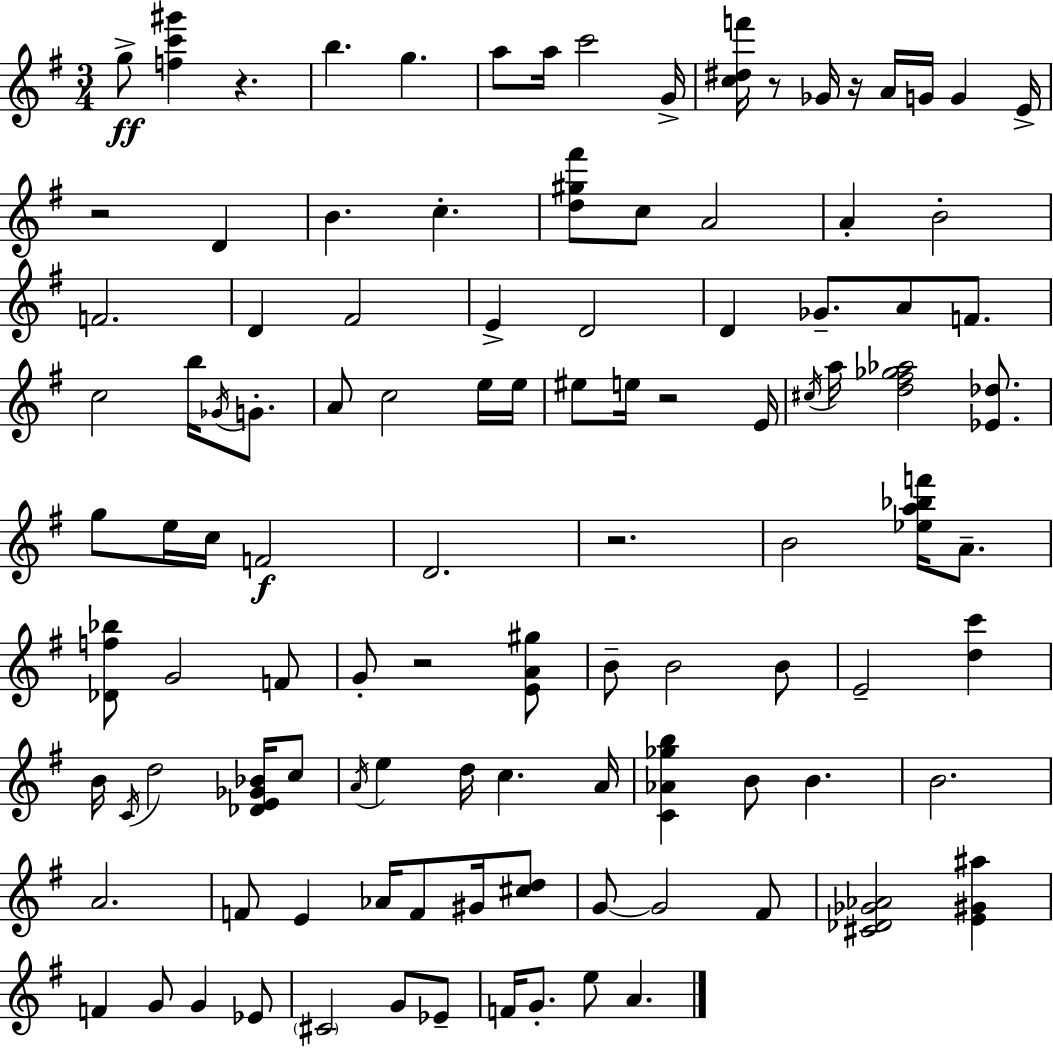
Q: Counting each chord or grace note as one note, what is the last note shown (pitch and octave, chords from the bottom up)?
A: A4